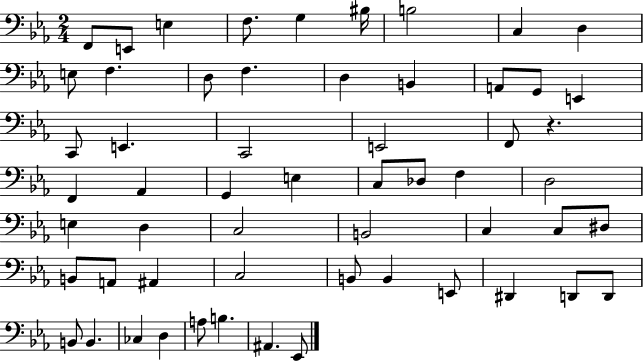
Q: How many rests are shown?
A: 1